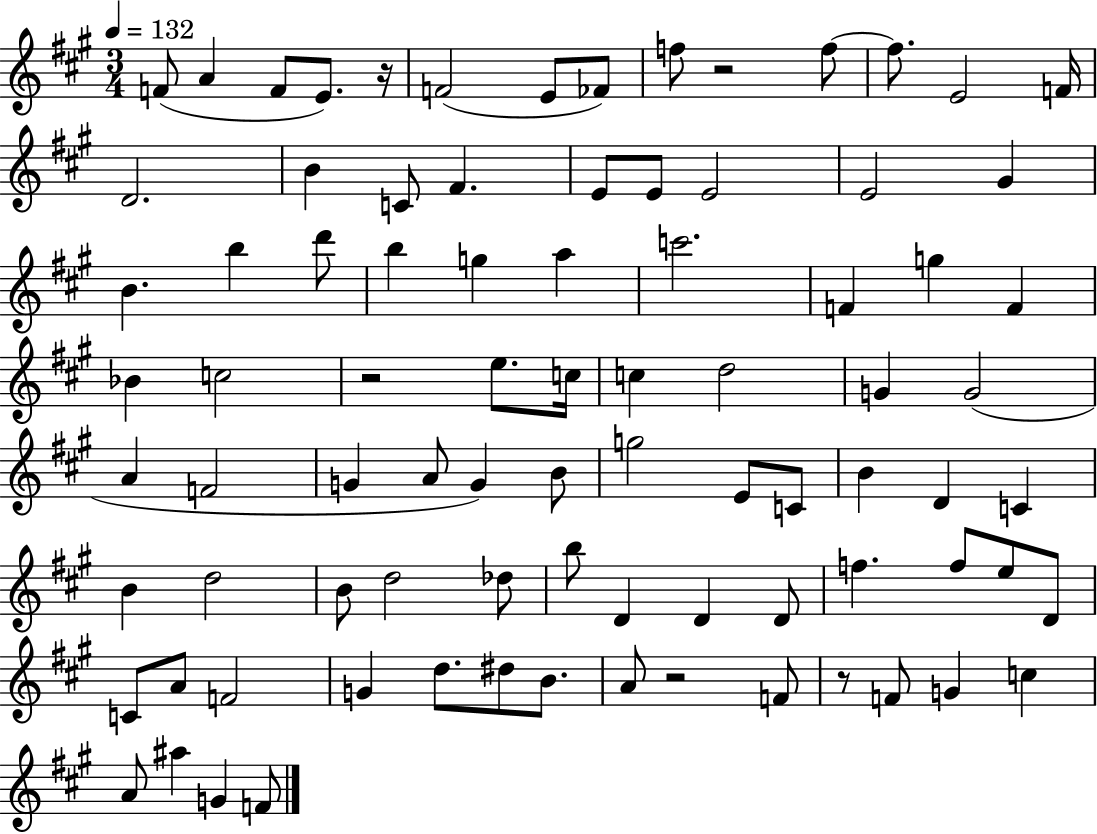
X:1
T:
M:3/4
L:1/8
Q:1/4=132
K:A
(=F A2 =F E3/2) z/2 | (=F4 E _F) | =f z4 =f- | =f3/2 E4 =F/2 |
D6 | B2 =C F3 | E E E4 | E4 G2 |
B3 b2 d' | b2 =g2 a2 | =c'6 | =F2 =g2 =F2 |
_B2 =c4 | z4 e3/2 =c/2 | =c2 d4 | =G2 (=G4 |
A2 =F4 | =G2 A =G2) B | =g4 E =C | B2 D2 =C2 |
B2 d4 | B d4 _d | b D2 D2 D | =f3 =f e D |
=C A =F4 | =G2 d3/2 ^d B3/2 | A z4 =F | z =F =G2 =c2 |
A ^a2 =G2 =F |]